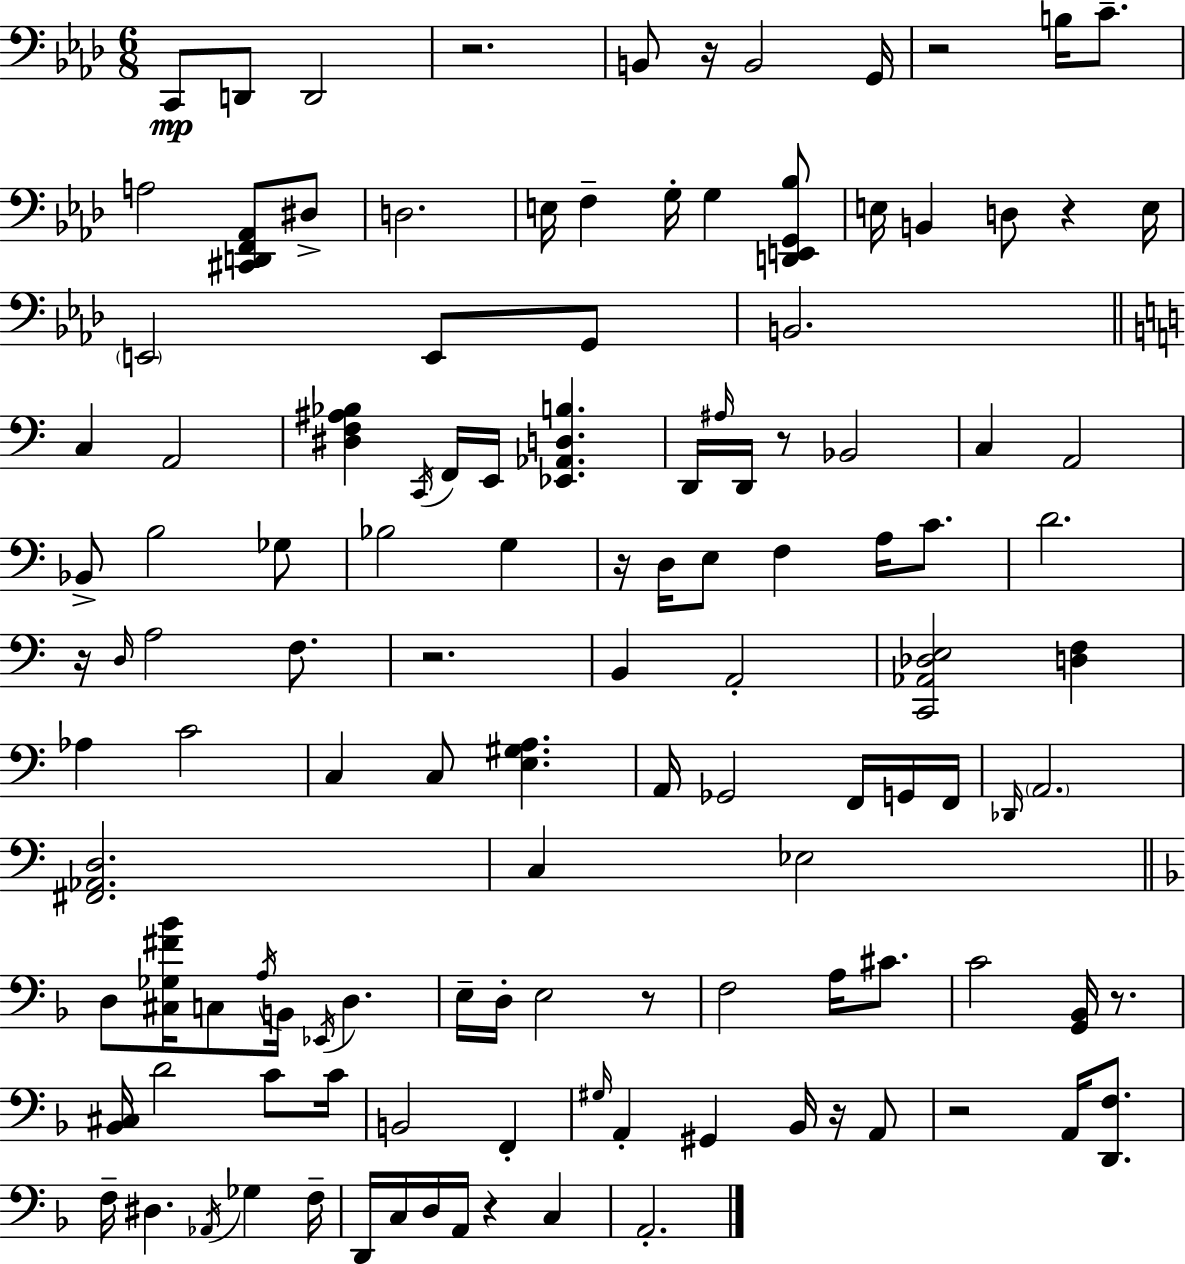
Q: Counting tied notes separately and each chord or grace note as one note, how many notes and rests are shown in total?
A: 123